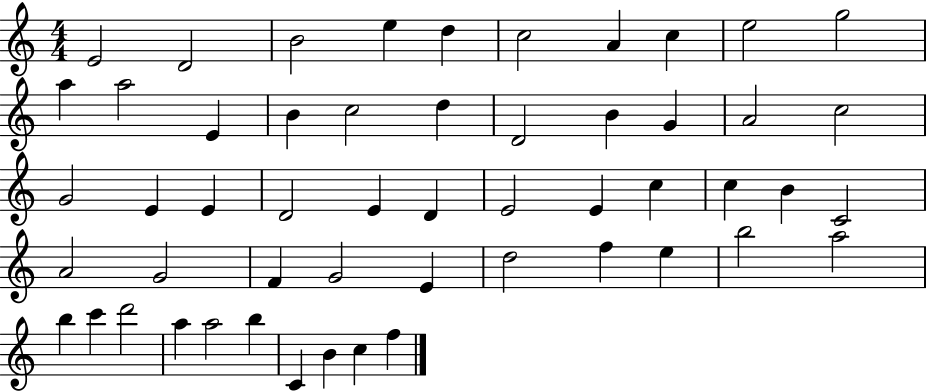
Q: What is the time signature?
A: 4/4